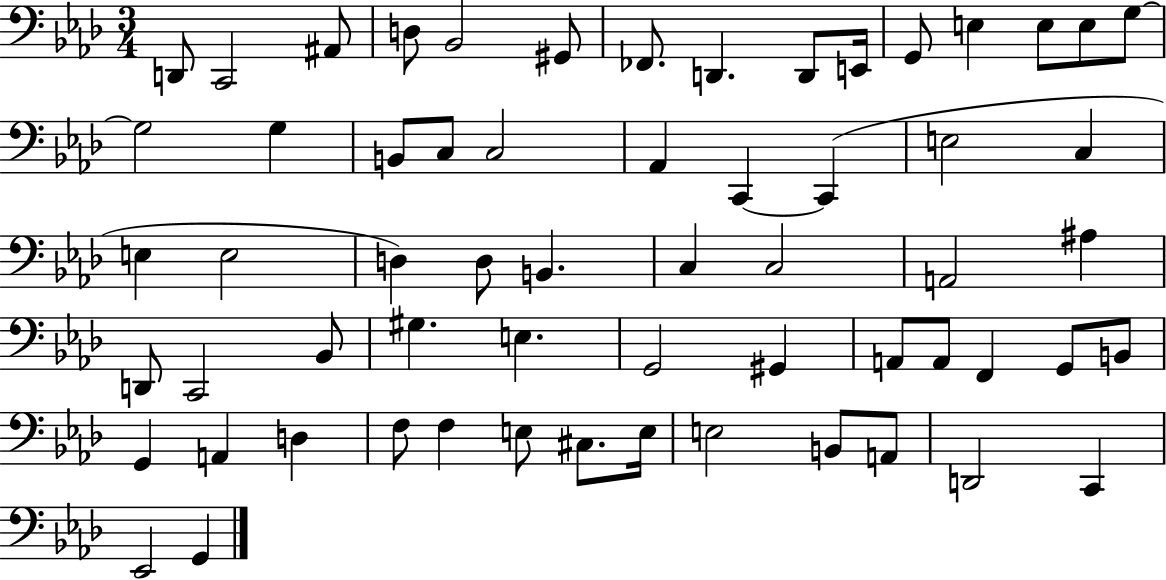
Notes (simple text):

D2/e C2/h A#2/e D3/e Bb2/h G#2/e Fb2/e. D2/q. D2/e E2/s G2/e E3/q E3/e E3/e G3/e G3/h G3/q B2/e C3/e C3/h Ab2/q C2/q C2/q E3/h C3/q E3/q E3/h D3/q D3/e B2/q. C3/q C3/h A2/h A#3/q D2/e C2/h Bb2/e G#3/q. E3/q. G2/h G#2/q A2/e A2/e F2/q G2/e B2/e G2/q A2/q D3/q F3/e F3/q E3/e C#3/e. E3/s E3/h B2/e A2/e D2/h C2/q Eb2/h G2/q